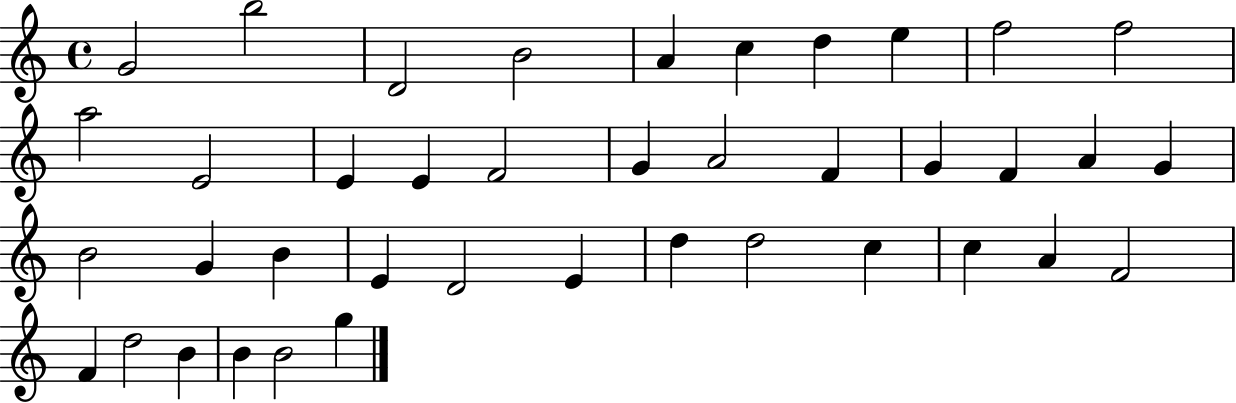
G4/h B5/h D4/h B4/h A4/q C5/q D5/q E5/q F5/h F5/h A5/h E4/h E4/q E4/q F4/h G4/q A4/h F4/q G4/q F4/q A4/q G4/q B4/h G4/q B4/q E4/q D4/h E4/q D5/q D5/h C5/q C5/q A4/q F4/h F4/q D5/h B4/q B4/q B4/h G5/q